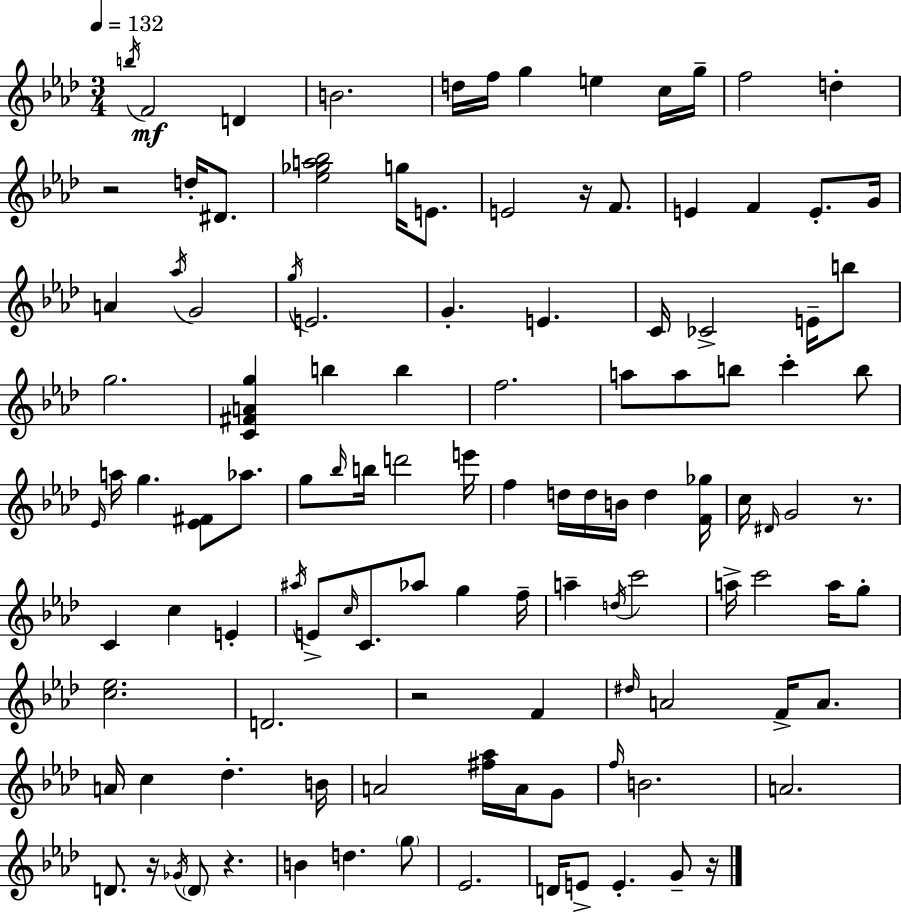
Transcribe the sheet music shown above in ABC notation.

X:1
T:
M:3/4
L:1/8
Q:1/4=132
K:Ab
{/=b/2} !mf!F4 =D2 | =B6 | =d/2 f/2 g2 =e2 c/2 !tenuto!g/2 | f4 .=d2 |
z4 .=d/2 ^D3/2 | [e_g=ab]4 =g/2 =E3/2 | =E4 z/2 F3/2 | =E2 F2 .=E3/2 G/2 |
=A2 {/_a/2} G4 | {/g/2} =E6 | .G3 =E3 | C/2 !accent!_C4 !tenuto!=E/2 =b |
g6 | [C^F=Ag]2 =b2 =b2 | f6 | =a =a =b .c'2 =b |
{E/2} =a/2 g3 [E^F] _a3/2 | g {b/2} =b/2 =d'4 =e'/2 | f2 =d/2 =d/2 =B/2 =d2 [F_g]/2 | c/2 {^D/2} G4 z3/2 |
C2 c2 .=E2 | {/^a/2} !accent!=E {c/2} C3/2 _a g2 !tenuto!f/2 | !tenuto!=a2 {/=d/2} c'4 | !accent!=a/2 c'4 =a/2 .g |
[ce]6 | =D6 | z4 F2 | {^d/2} =A4 !accent!F/2 =A3/2 |
=A/2 c2 .d3 =B/2 | =A4 [^f_a]/2 =A/2 G | {f/2} =B6 | =A6 |
=D3/2 z/2 {/_G/2} =D z3 | =B2 =d3 g | E6 | =D/2 !accent!=E .=E3 !tenuto!G z/2 |]